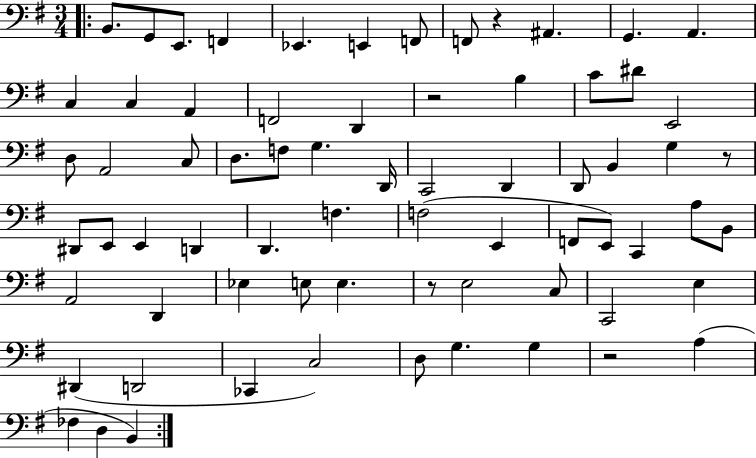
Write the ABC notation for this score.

X:1
T:
M:3/4
L:1/8
K:G clef=bass
|: B,,3/2 G,, E,,3/2 =F,,2 | _E,,3 =E,,2 =F,, | =F,, z2 ^A,,3 | G,,3 A,,3 |
C,2 C,2 A,,2 | =F,,4 D,,2 | z4 B,2 | C ^D E,,4 |
D, A,,4 C, | D,3/2 =F, G,3 D,,/2 | C,,4 D,,2 | D,, B,,2 G,2 z |
^D,, E,, E,,2 =D,,2 | D,,3 =F,3 | (=F,4 E,,2 | =F,, E,,) C,,2 A, B,, |
A,,4 D,,2 | _E,2 =E, =E,3 | z E,4 C, | C,,4 E,2 |
(^D,,2 =D,,4 | _C,,2 =C,4) | D, G,3 G,2 | z4 (A,2 |
_F,2 D,2 B,,2) :|